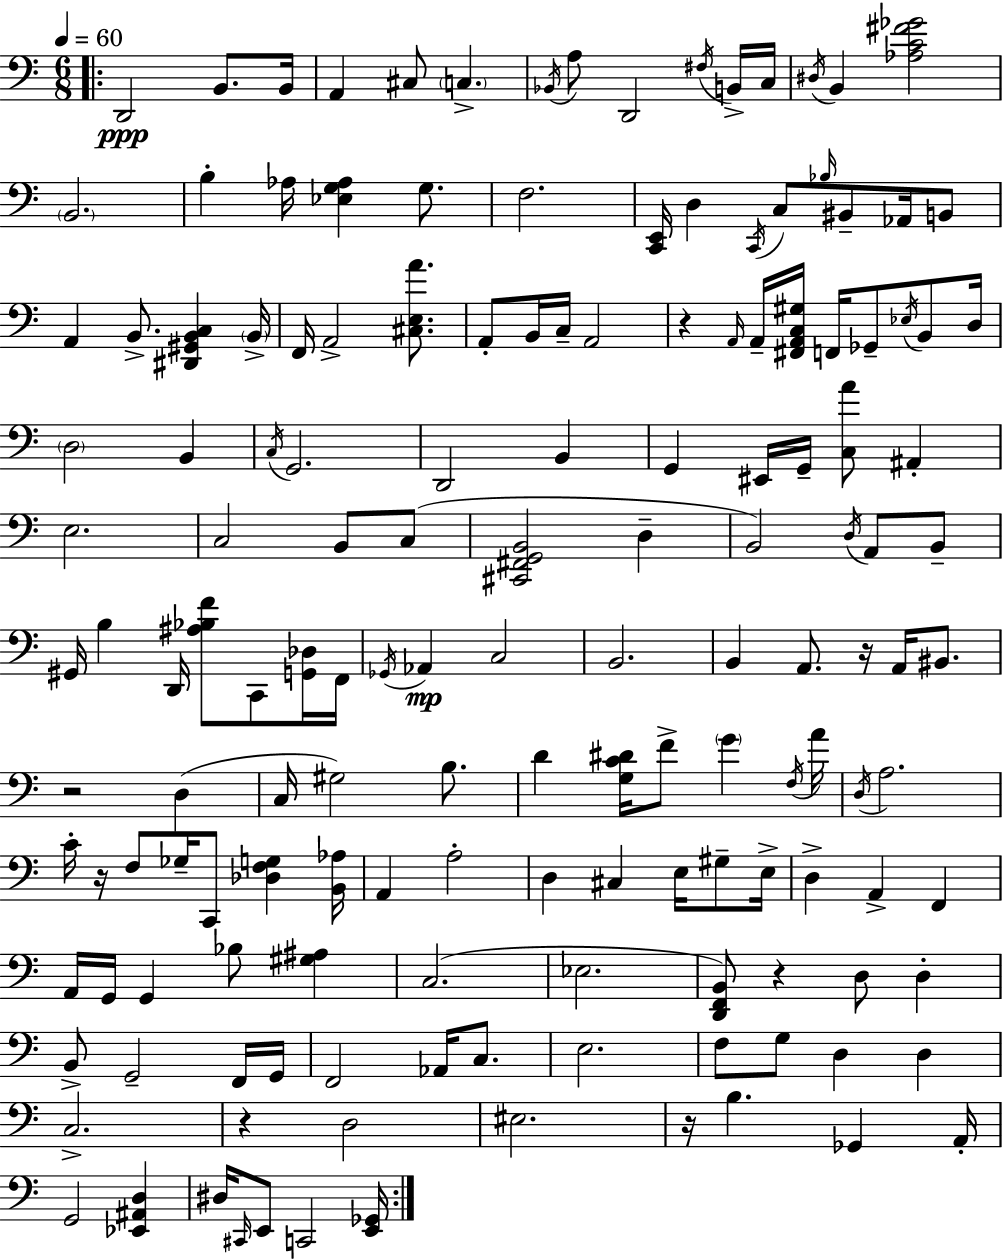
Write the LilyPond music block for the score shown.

{
  \clef bass
  \numericTimeSignature
  \time 6/8
  \key a \minor
  \tempo 4 = 60
  \repeat volta 2 { \bar ".|:" d,2\ppp b,8. b,16 | a,4 cis8 \parenthesize c4.-> | \acciaccatura { bes,16 } a8 d,2 \acciaccatura { fis16 } b,16-> c16 | \acciaccatura { dis16 } b,4 <aes c' fis' ges'>2 | \break \parenthesize b,2. | b4-. aes16 <ees g aes>4 g8. | f2. | <c, e,>16 d4 \acciaccatura { c,16 } c8 \grace { bes16 } bis,8-- aes,16 b,8 | \break a,4 b,8.-> <dis, gis, b, c>4 \parenthesize b,16-> | f,16 a,2-> <cis e a'>8. | a,8-. b,16 c16-- a,2 | r4 \grace { a,16 } a,16-- <fis, a, c gis>16 f,16 ges,8-- \acciaccatura { ees16 } b,8 d16 | \break \parenthesize d2 b,4 | \acciaccatura { c16 } g,2. | d,2 b,4 | g,4 eis,16 g,16-- <c a'>8 ais,4-. | \break e2. | c2 b,8 c8( | <cis, fis, g, b,>2 d4-- | b,2) \acciaccatura { d16 } a,8 b,8-- | \break gis,16 b4 d,16 <ais bes f'>8 c,8 <g, des>16 f,16 | \acciaccatura { ges,16 }\mp aes,4 c2 | b,2. | b,4 a,8. r16 a,16 bis,8. | \break r2 d4( | c16 gis2) b8. | d'4 <g c' dis'>16 f'8-> \parenthesize g'4 \acciaccatura { f16 } a'16 | \acciaccatura { d16 } a2. | \break c'16-. r16 f8 ges16-- c,8 <des f g>4 <b, aes>16 | a,4 a2-. | d4 cis4 e16 gis8-- e16-> | d4-> a,4-> f,4 | \break a,16 g,16 g,4 bes8 <gis ais>4 | c2.( | ees2. | <d, f, b,>8) r4 d8 d4-. | \break b,8-> g,2-- f,16 g,16 | f,2 aes,16 c8. | e2. | f8 g8 d4 d4 | \break c2.-> | r4 d2 | eis2. | r16 b4. ges,4 a,16-. | \break g,2 <ees, ais, d>4 | dis16 \grace { cis,16 } e,8 c,2 <e, ges,>16 | }
}